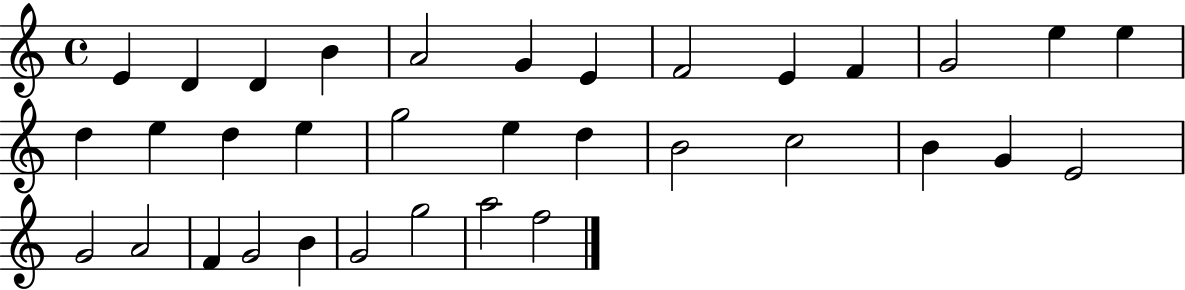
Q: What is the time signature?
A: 4/4